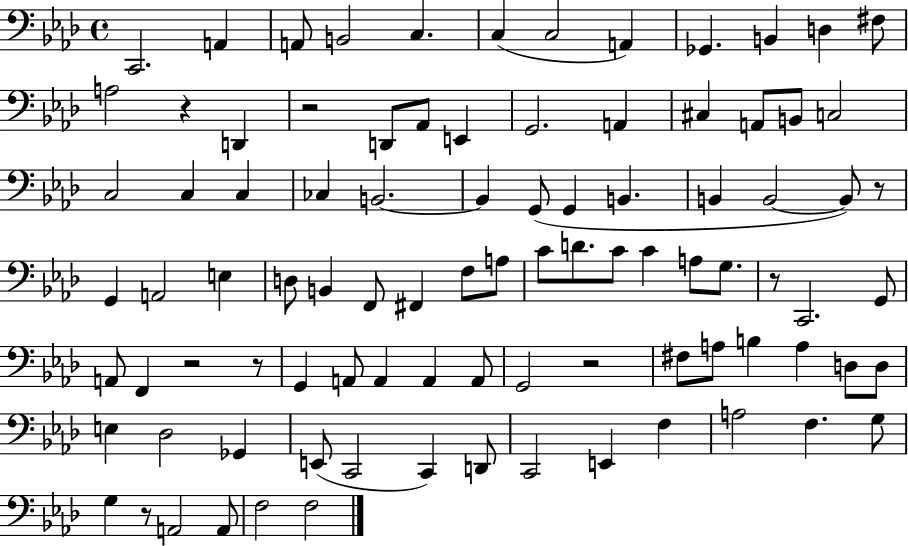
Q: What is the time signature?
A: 4/4